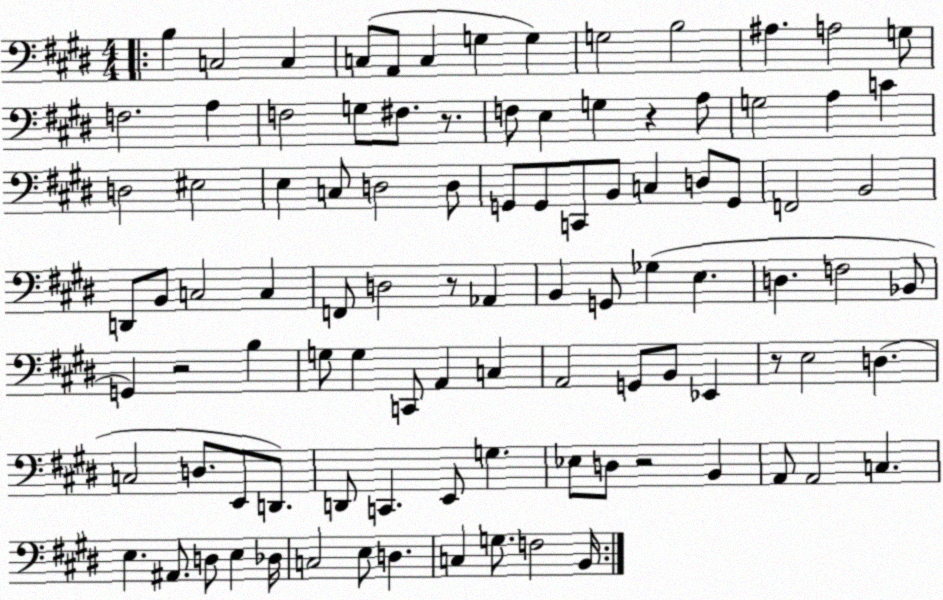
X:1
T:
M:4/4
L:1/8
K:E clef=bass
|: B,2 =C,4 =C,2 | (=C, A,, =C,2 =G,2 =G,2) | =G,4 B,4 | ^A,3 =A,4 =G, |
=F,6 A,2 | =F,4 =G, ^F,3/2 z3/2 | =F, E,2 =G,2 z2 A, | =G,4 A,2 =C2 |
=D,4 ^E,4 | E,2 =C, =D,4 =D, | =G,, =G,, =C,, B,, =C,2 =D, =G,, | =F,,4 B,,4 |
=D,, B,, =C,4 =C,2 | =F,, =D,4 z _A,,2 | B,,2 =G,, (_G,2 E,3 | =D,3 =F,4 _B,, |
=G,,2) z4 B,2 | =G, =G,2 =C,, A,,2 =C,2 | A,,4 =G,, B,, _E,,2 | z E,4 (=D,3 |
=C,4 =D,3/2 E,, =D,,3/2) | =D,, =C,,3 E,, =G,3 | _E, =D, z4 B,,2 | A,, A,,4 =C,3 |
E,3 ^A,,3/2 =D, E,2 _D,/2 | =C,4 E, =D,3 | =C,2 =G,3/2 =F,4 B,,/2 :|